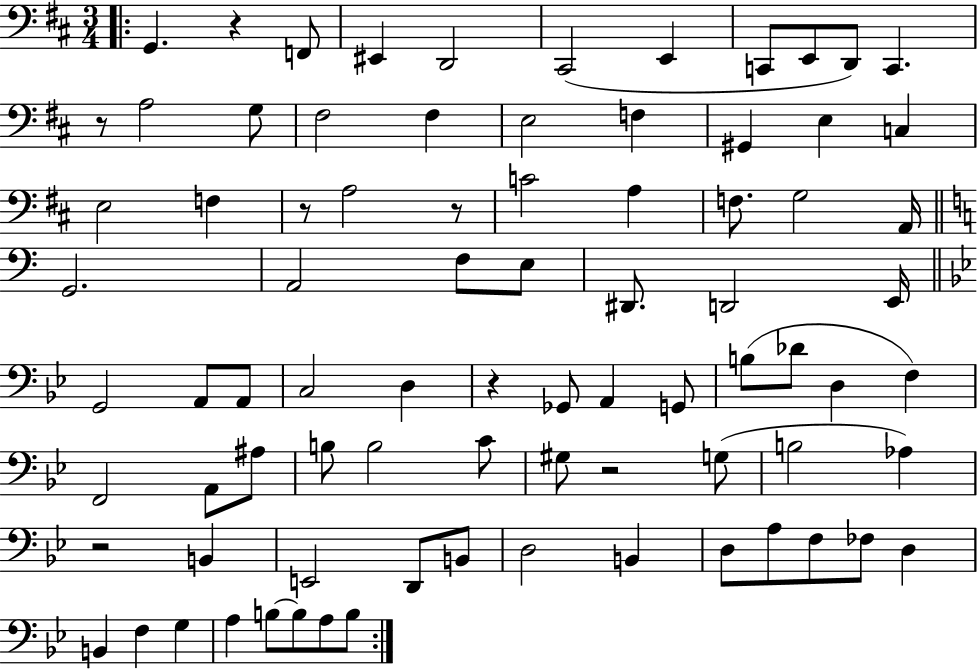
X:1
T:
M:3/4
L:1/8
K:D clef=bass
|: G,,3 z2 =F,, | ^E,,2 D,,4 | (C,,4 E,,2 | =C,, E,, D,,) =C,,3 |
z A,4 G, | F,4 F,2 | E,4 =F,2 | ^G,,2 E,2 =C,2 |
E,4 =F,2 | z A,4 z | =C4 A,2 | =F,3/2 G,4 A,,/2 ||
K:Am clef=bass
G,,6 | A,,4 F, E, | ^D,,3/2 =D,,4 E,,/2 ||
K:Bb clef=bass
G,,4 A,, A,, | C,4 D,2 | z2 _G,, A,,2 =G,, | (=B, _D =D,2 F,2) |
F,,4 A,, ^A, | =B, =B,4 C | ^G, z4 (=G, | =B,4 _A,2) |
z4 =B,,2 | =E,,4 D,, =B,, | D,4 =B,,2 | D, A, F, _F, D,2 |
=B,,2 F,2 G,2 | A,2 =B,- =B, A, =B, :|